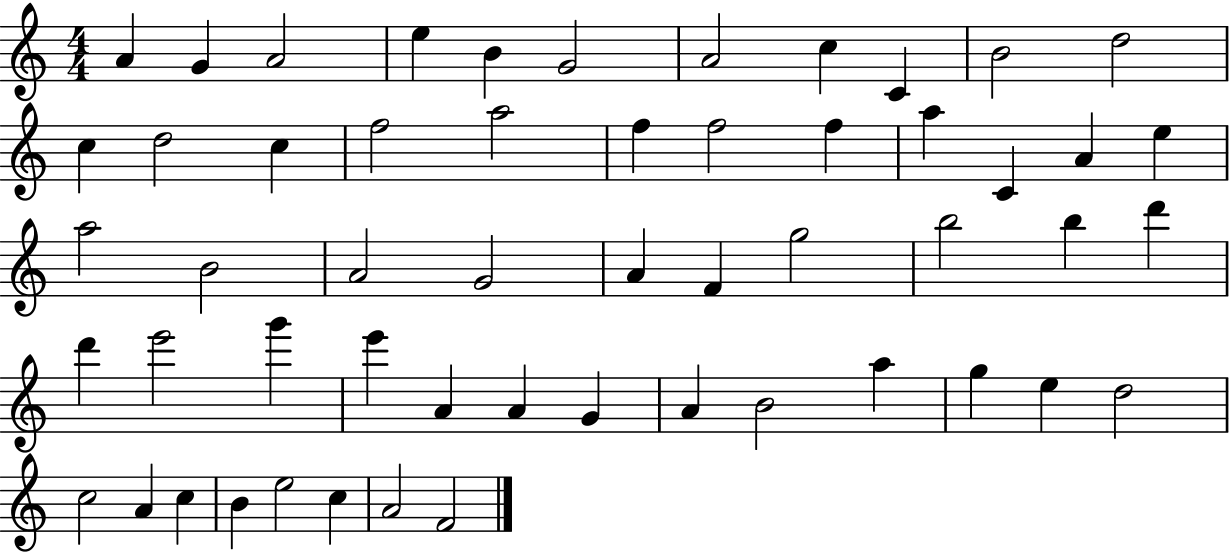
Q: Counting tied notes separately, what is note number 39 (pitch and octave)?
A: A4